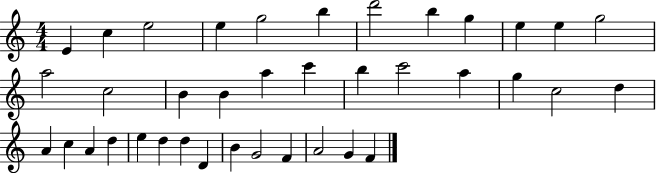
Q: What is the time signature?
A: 4/4